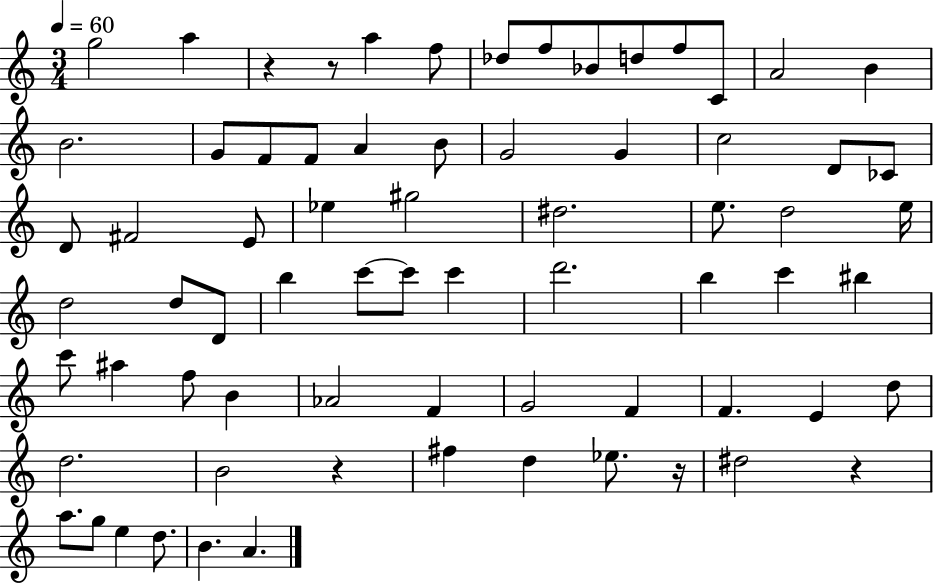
G5/h A5/q R/q R/e A5/q F5/e Db5/e F5/e Bb4/e D5/e F5/e C4/e A4/h B4/q B4/h. G4/e F4/e F4/e A4/q B4/e G4/h G4/q C5/h D4/e Cb4/e D4/e F#4/h E4/e Eb5/q G#5/h D#5/h. E5/e. D5/h E5/s D5/h D5/e D4/e B5/q C6/e C6/e C6/q D6/h. B5/q C6/q B#5/q C6/e A#5/q F5/e B4/q Ab4/h F4/q G4/h F4/q F4/q. E4/q D5/e D5/h. B4/h R/q F#5/q D5/q Eb5/e. R/s D#5/h R/q A5/e. G5/e E5/q D5/e. B4/q. A4/q.